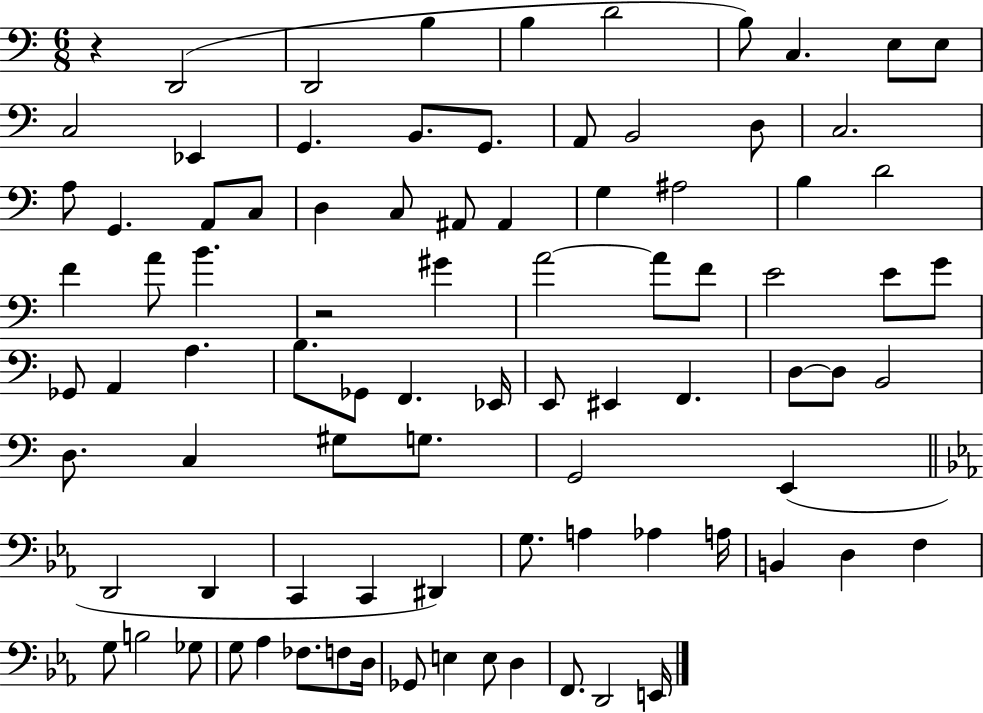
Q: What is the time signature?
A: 6/8